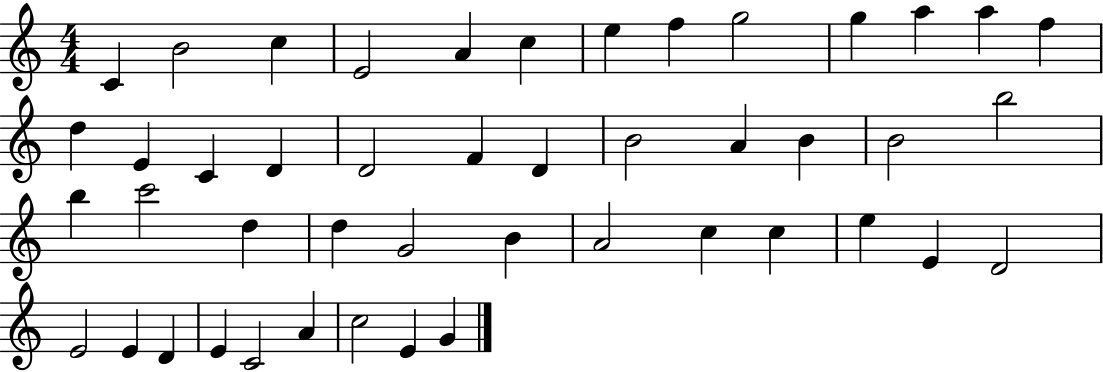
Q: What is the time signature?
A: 4/4